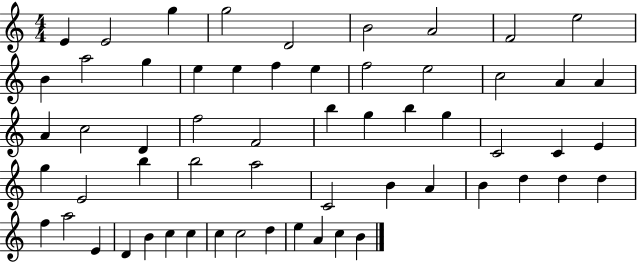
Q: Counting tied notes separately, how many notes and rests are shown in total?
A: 59